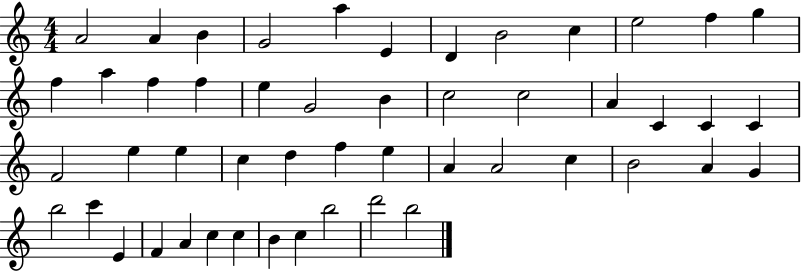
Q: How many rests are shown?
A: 0